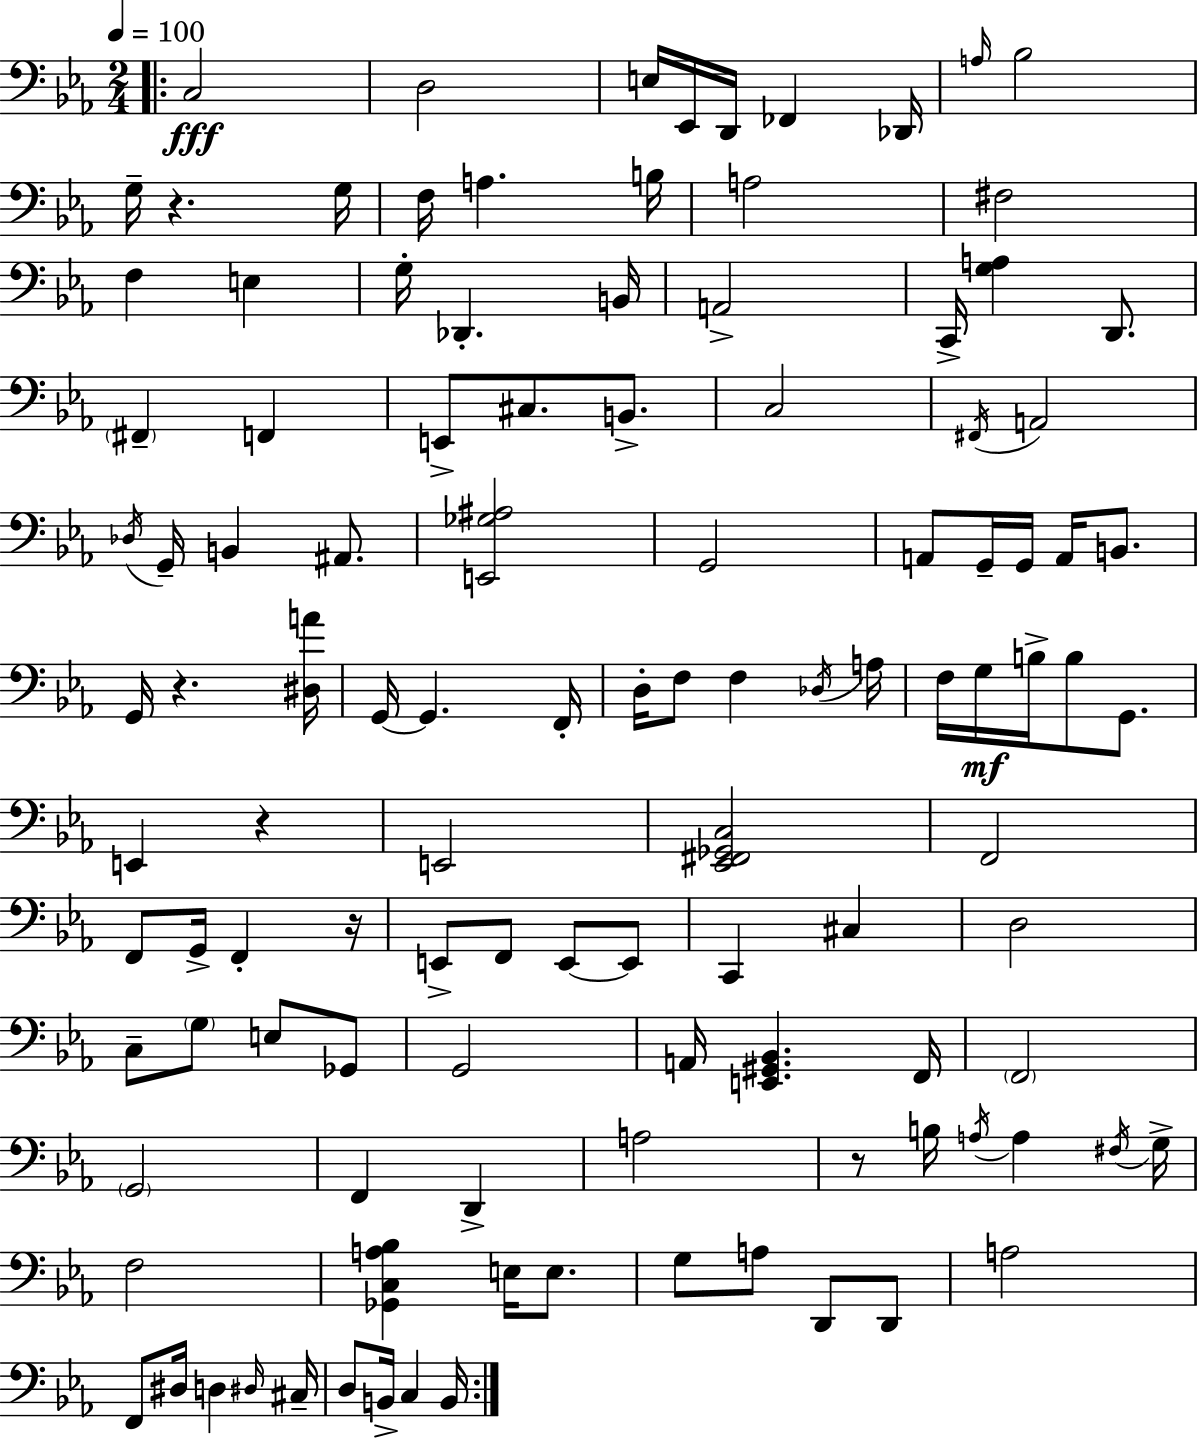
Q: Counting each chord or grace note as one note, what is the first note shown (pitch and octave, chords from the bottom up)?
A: C3